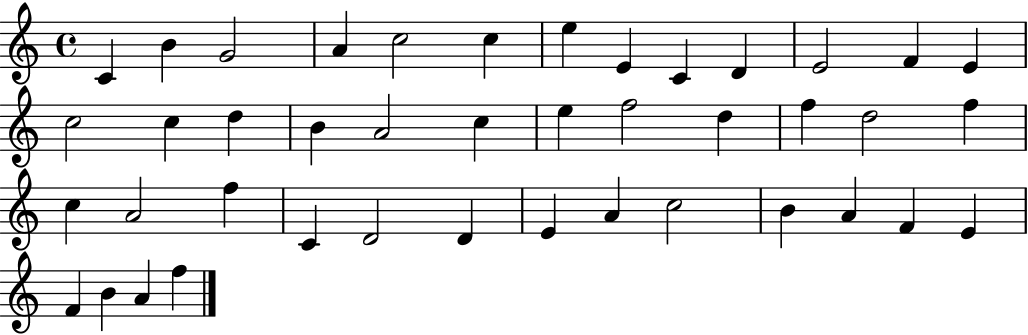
C4/q B4/q G4/h A4/q C5/h C5/q E5/q E4/q C4/q D4/q E4/h F4/q E4/q C5/h C5/q D5/q B4/q A4/h C5/q E5/q F5/h D5/q F5/q D5/h F5/q C5/q A4/h F5/q C4/q D4/h D4/q E4/q A4/q C5/h B4/q A4/q F4/q E4/q F4/q B4/q A4/q F5/q